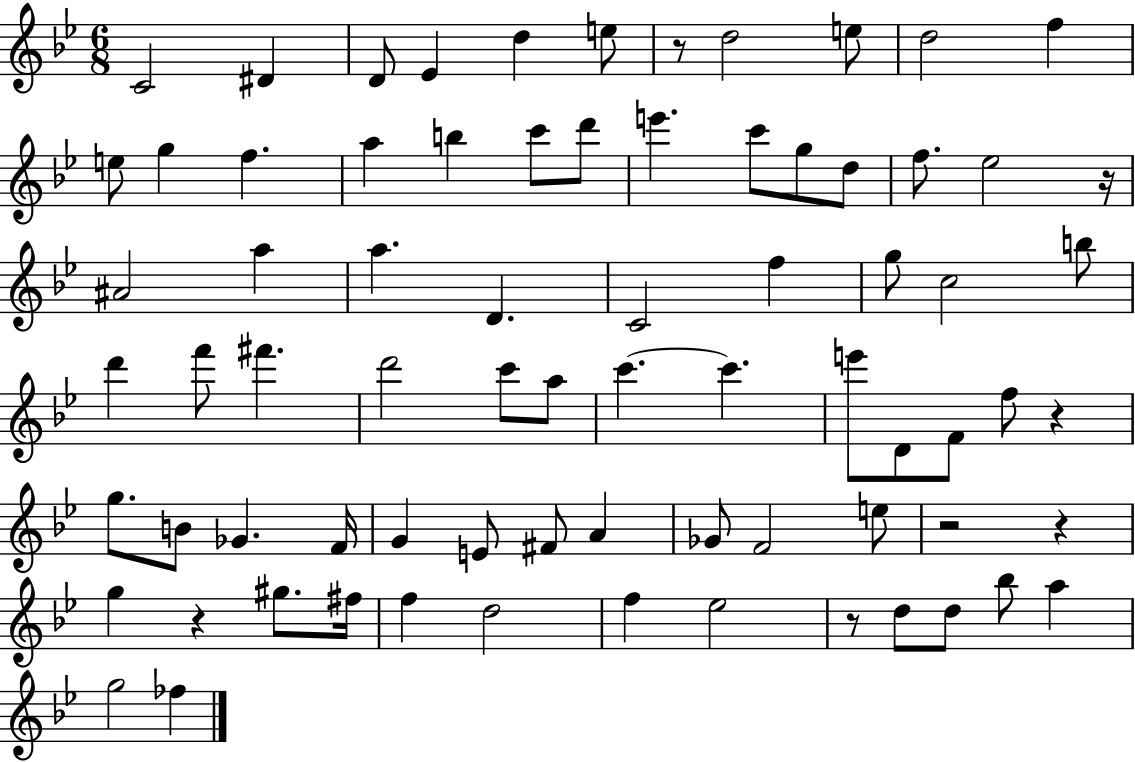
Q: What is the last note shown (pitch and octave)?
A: Fb5